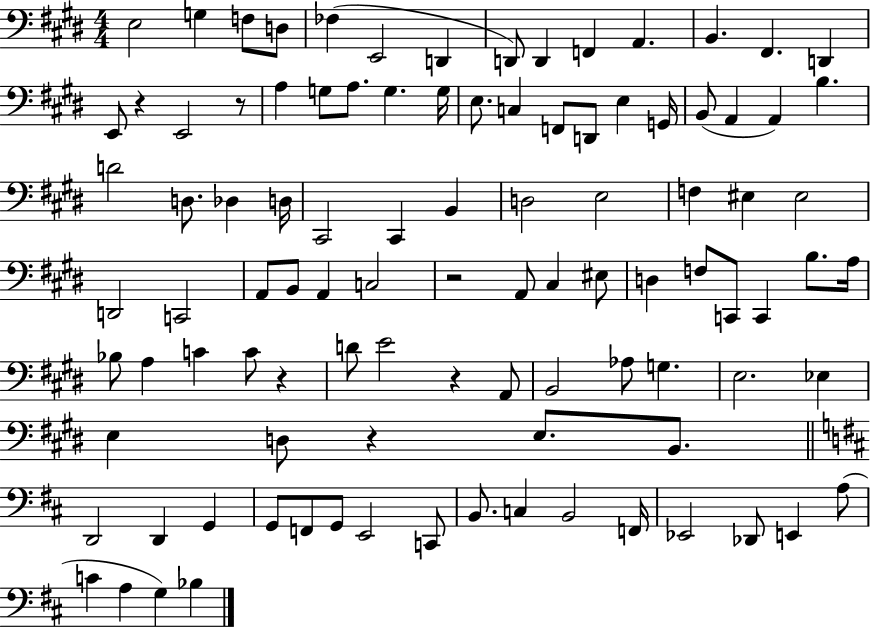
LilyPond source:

{
  \clef bass
  \numericTimeSignature
  \time 4/4
  \key e \major
  e2 g4 f8 d8 | fes4( e,2 d,4 | d,8) d,4 f,4 a,4. | b,4. fis,4. d,4 | \break e,8 r4 e,2 r8 | a4 g8 a8. g4. g16 | e8. c4 f,8 d,8 e4 g,16 | b,8( a,4 a,4) b4. | \break d'2 d8. des4 d16 | cis,2 cis,4 b,4 | d2 e2 | f4 eis4 eis2 | \break d,2 c,2 | a,8 b,8 a,4 c2 | r2 a,8 cis4 eis8 | d4 f8 c,8 c,4 b8. a16 | \break bes8 a4 c'4 c'8 r4 | d'8 e'2 r4 a,8 | b,2 aes8 g4. | e2. ees4 | \break e4 d8 r4 e8. b,8. | \bar "||" \break \key d \major d,2 d,4 g,4 | g,8 f,8 g,8 e,2 c,8 | b,8. c4 b,2 f,16 | ees,2 des,8 e,4 a8( | \break c'4 a4 g4) bes4 | \bar "|."
}